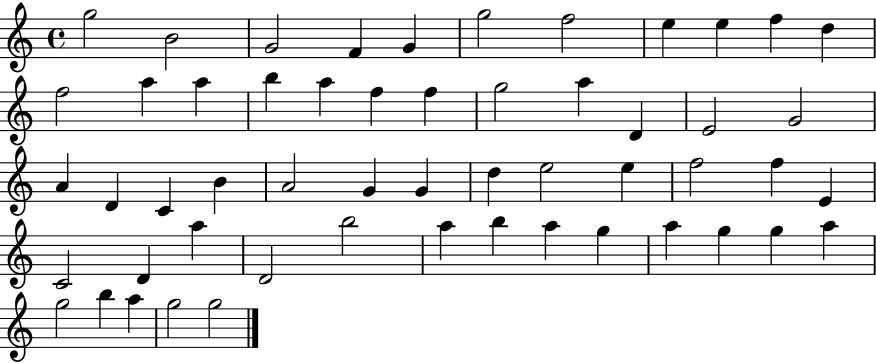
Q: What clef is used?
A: treble